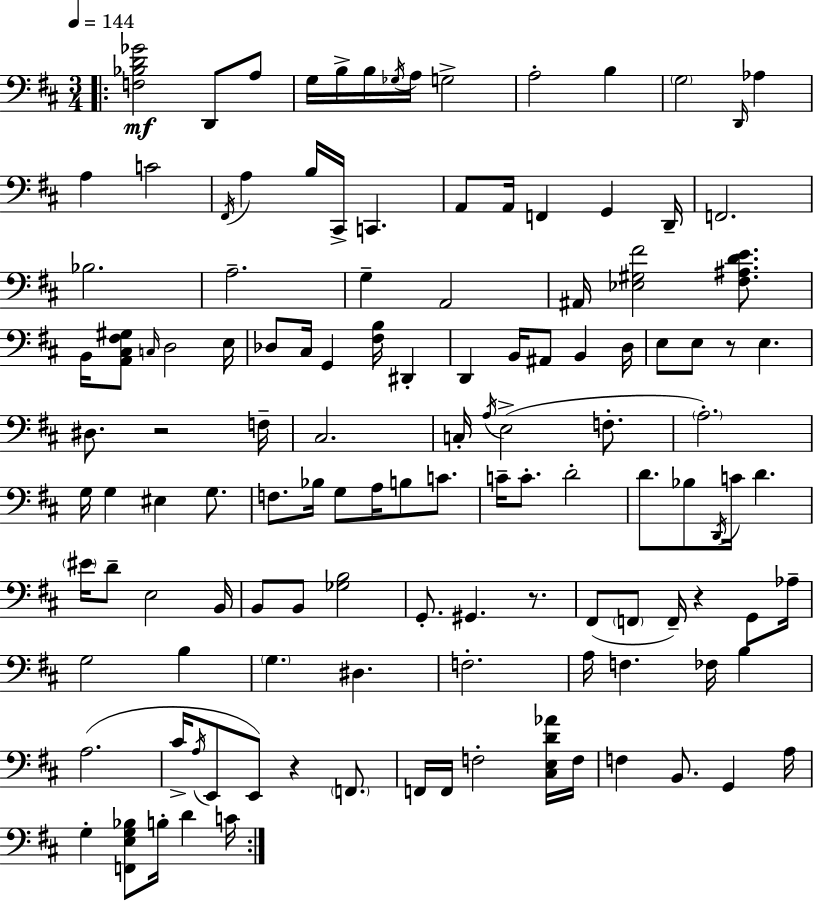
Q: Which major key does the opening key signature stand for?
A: D major